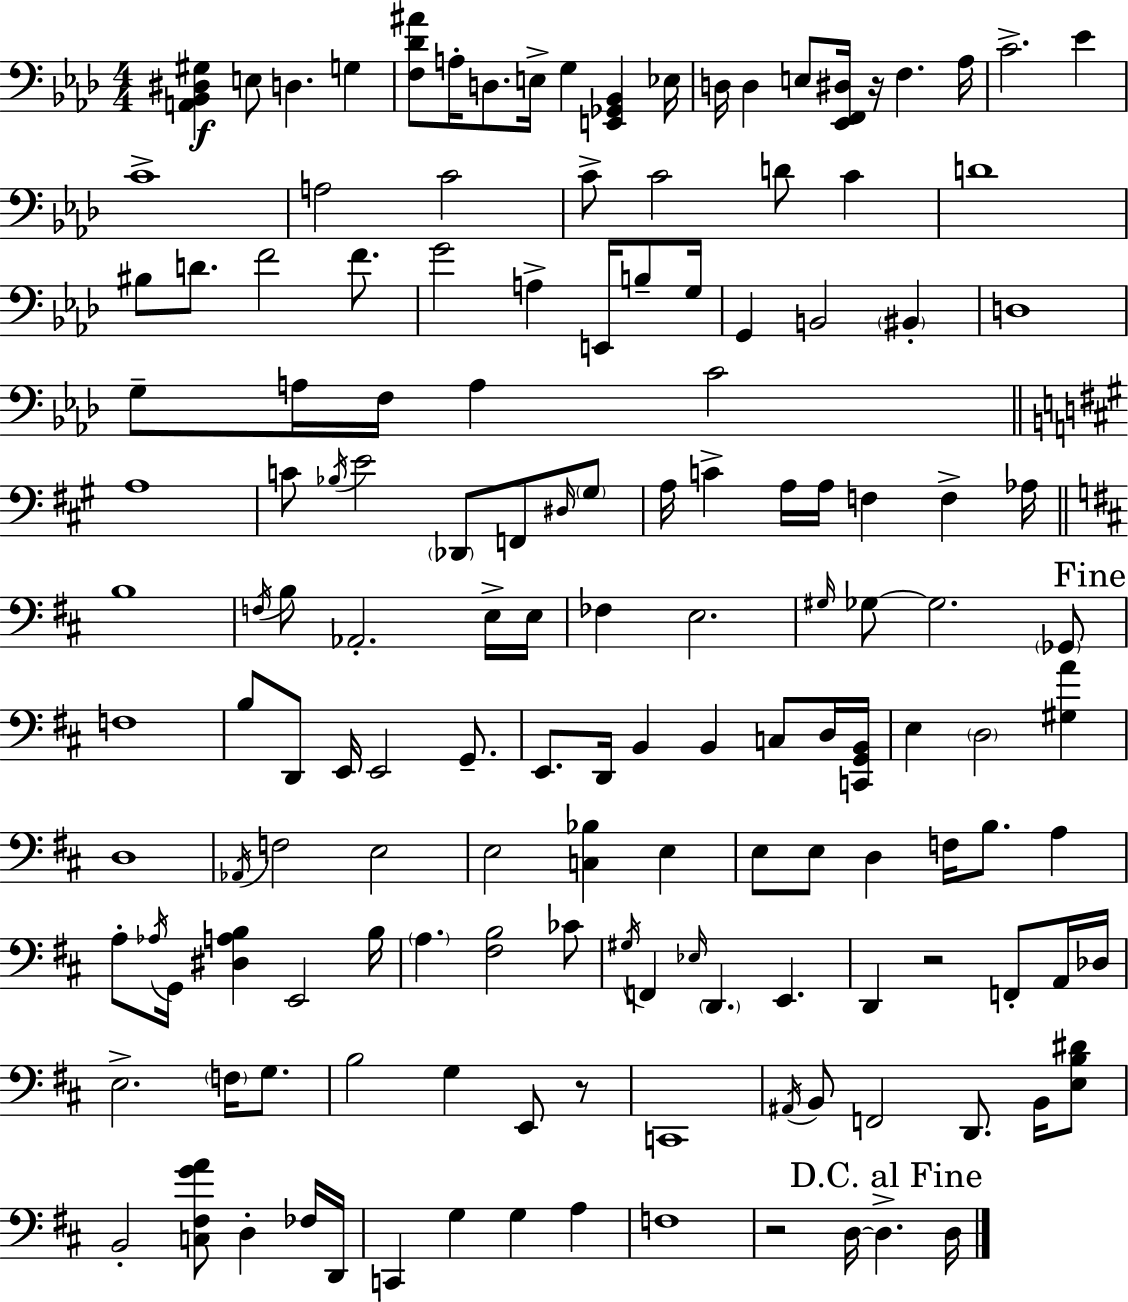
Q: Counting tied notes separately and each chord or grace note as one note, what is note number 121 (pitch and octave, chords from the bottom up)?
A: F3